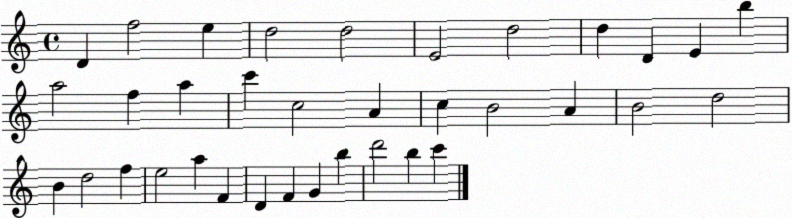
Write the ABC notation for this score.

X:1
T:
M:C
L:1/8
K:C
D2 f4 e2 | d4 d4 | E4 d4 | d2 D2 E2 b2 |
a4 f2 a2 | c'2 c4 A2 | c2 B4 A2 | B4 d4 |
B2 d4 f2 | e4 a2 F2 | D2 F2 G2 b2 | d'4 b2 c'2 |]